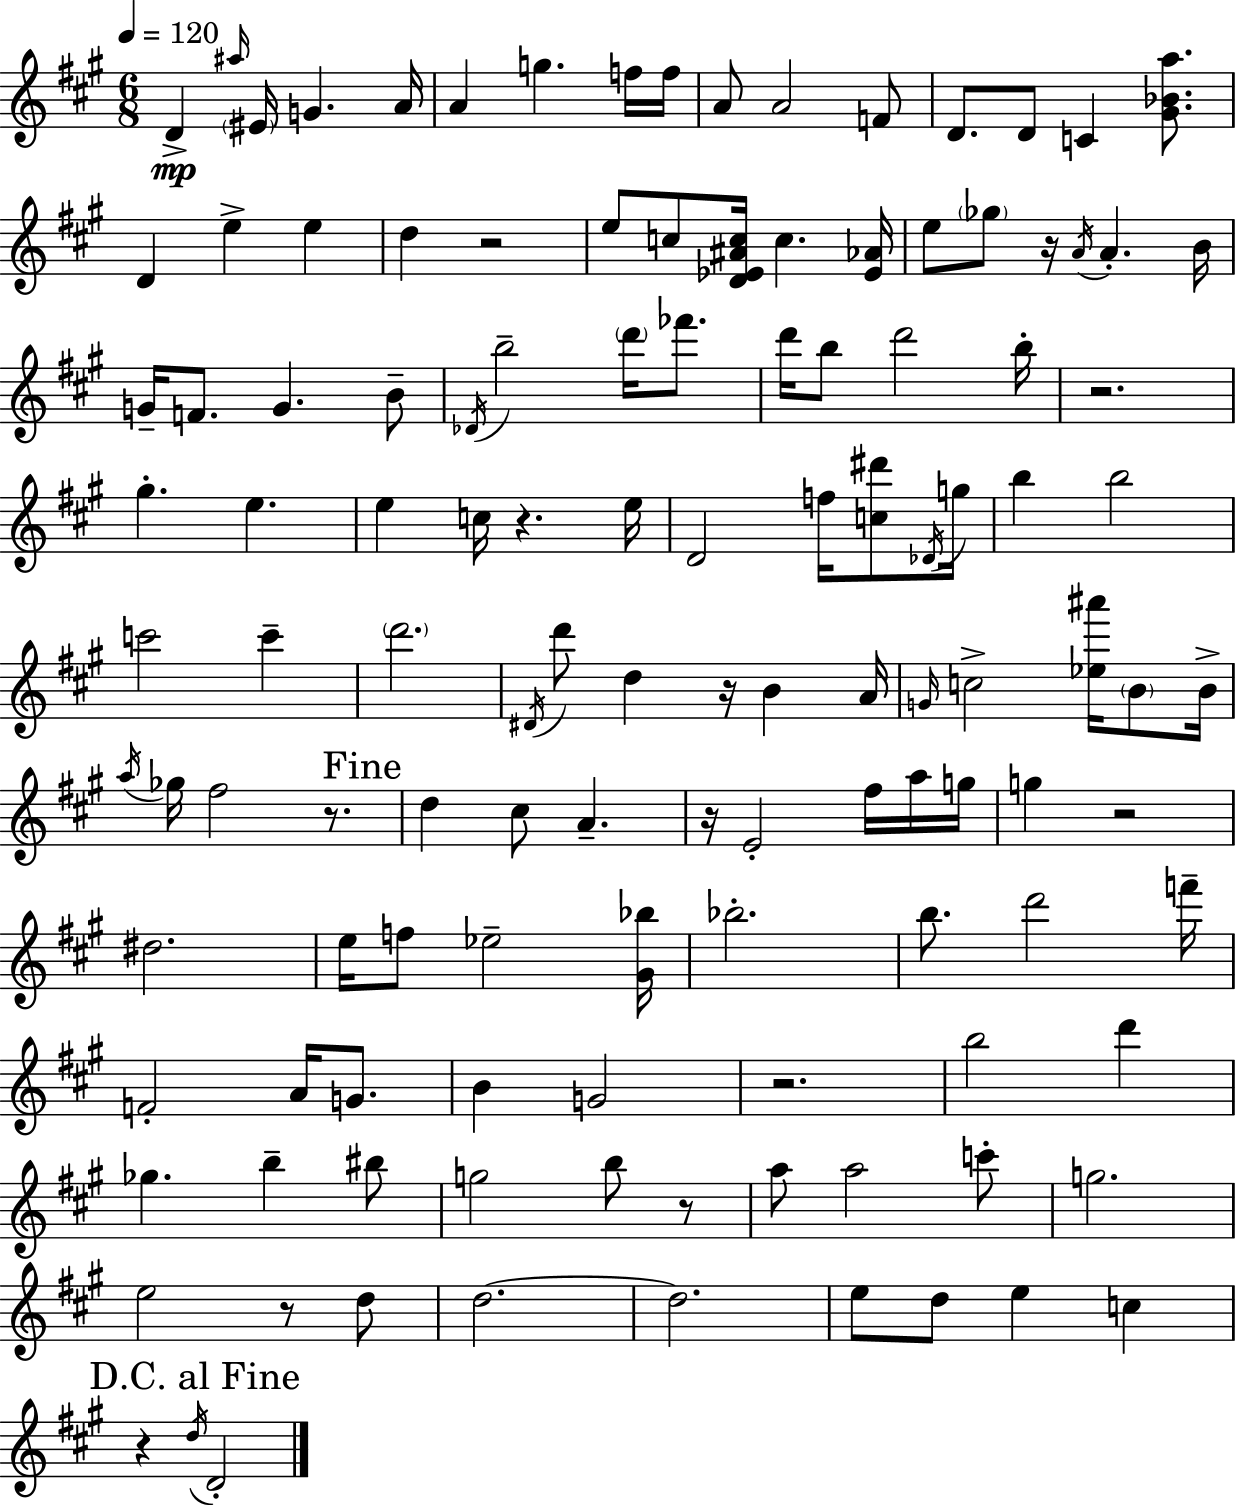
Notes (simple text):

D4/q {A#5/s} E#4/s G4/q. A4/s A4/q G5/q. F5/s F5/s A4/e A4/h F4/e D4/e. D4/e C4/q [G#4,Bb4,A5]/e. D4/q E5/q E5/q D5/q R/h E5/e C5/e [D4,Eb4,A#4,C5]/s C5/q. [Eb4,Ab4]/s E5/e Gb5/e R/s {A4/s} A4/q. B4/s G4/s F4/e. G4/q. B4/e {Db4/s} B5/h D6/s Fb6/e. D6/s B5/e D6/h B5/s R/h. G#5/q. E5/q. E5/q C5/s R/q. E5/s D4/h F5/s [C5,D#6]/e {Db4/s} G5/s B5/q B5/h C6/h C6/q D6/h. {D#4/s} D6/e D5/q R/s B4/q A4/s {G4/s} C5/h [Eb5,A#6]/s B4/e B4/s {A5/s} Gb5/s F#5/h R/e. D5/q C#5/e A4/q. R/s E4/h F#5/s A5/s G5/s G5/q R/h D#5/h. E5/s F5/e Eb5/h [G#4,Bb5]/s Bb5/h. B5/e. D6/h F6/s F4/h A4/s G4/e. B4/q G4/h R/h. B5/h D6/q Gb5/q. B5/q B#5/e G5/h B5/e R/e A5/e A5/h C6/e G5/h. E5/h R/e D5/e D5/h. D5/h. E5/e D5/e E5/q C5/q R/q {D5/s} D4/h